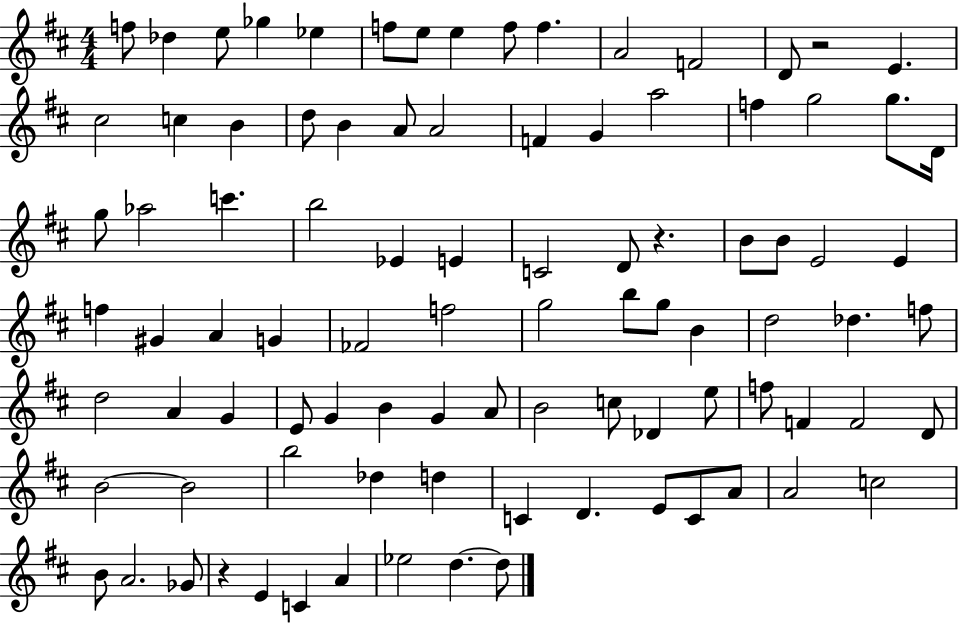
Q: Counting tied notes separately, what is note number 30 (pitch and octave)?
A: Ab5